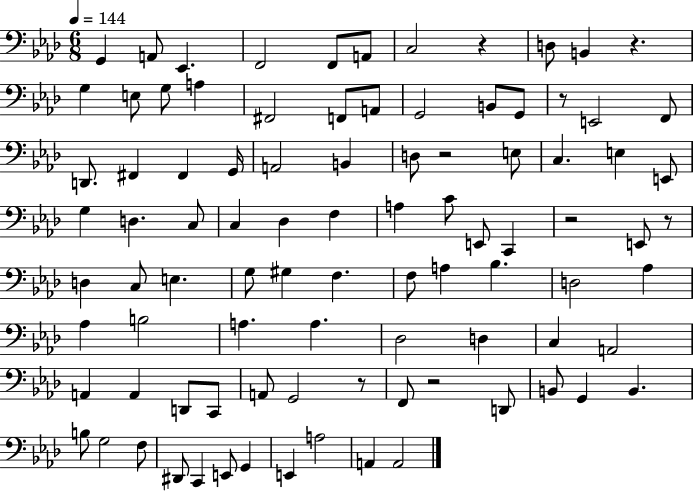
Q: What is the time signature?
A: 6/8